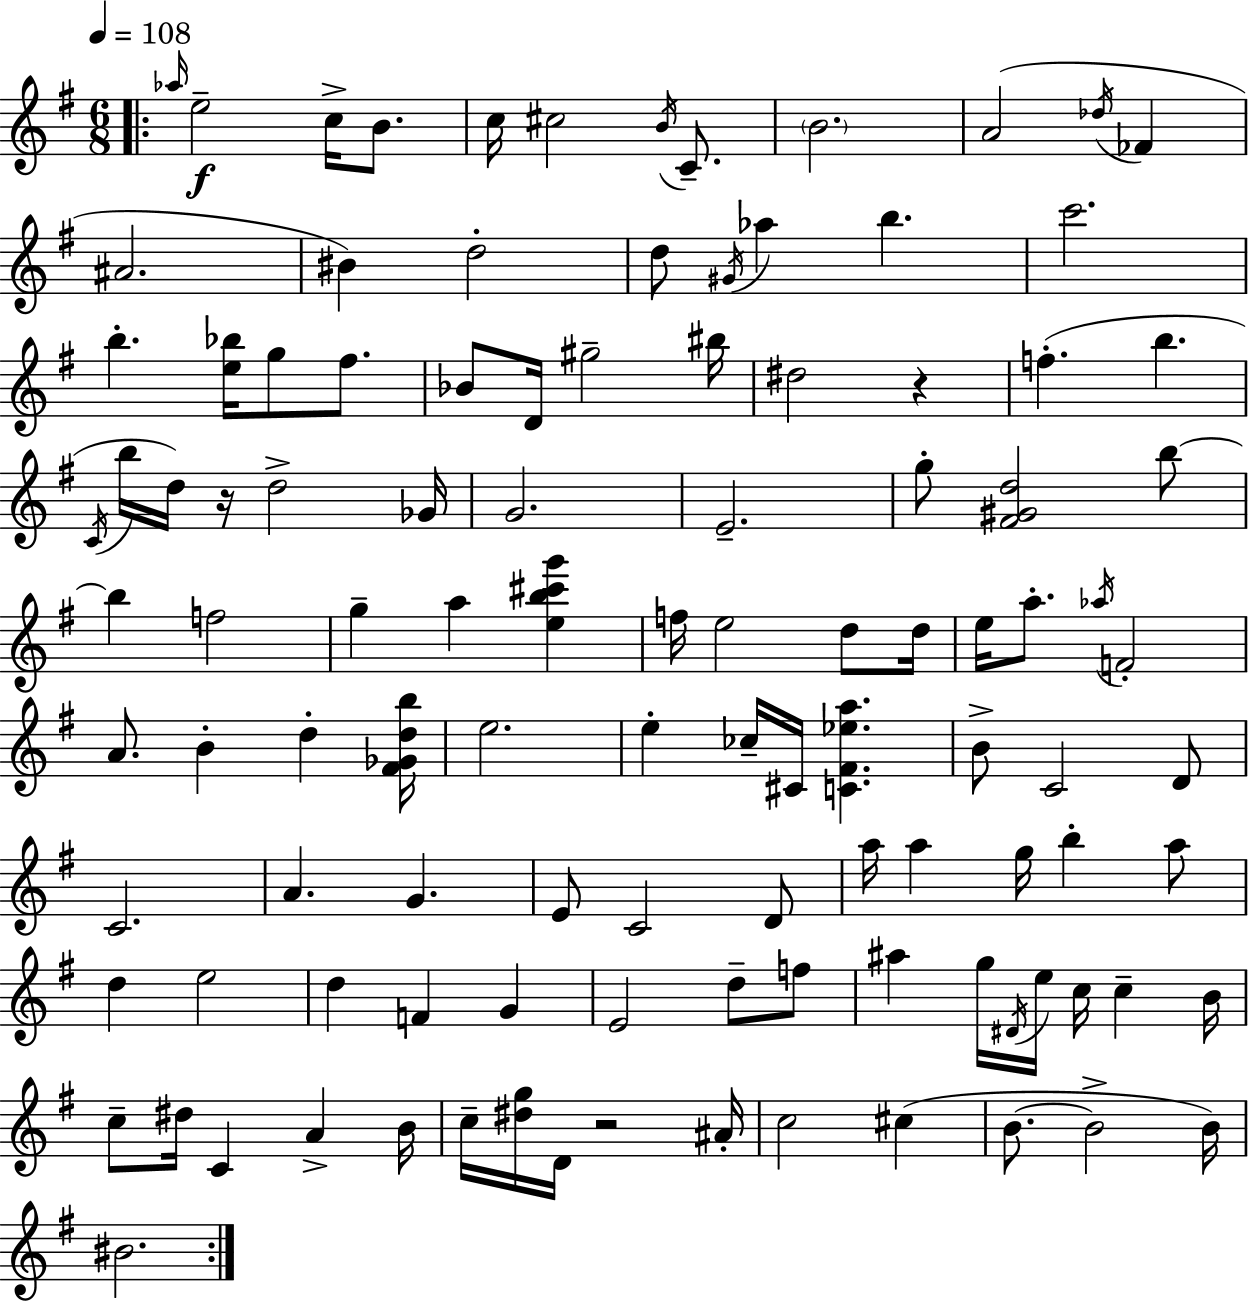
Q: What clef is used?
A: treble